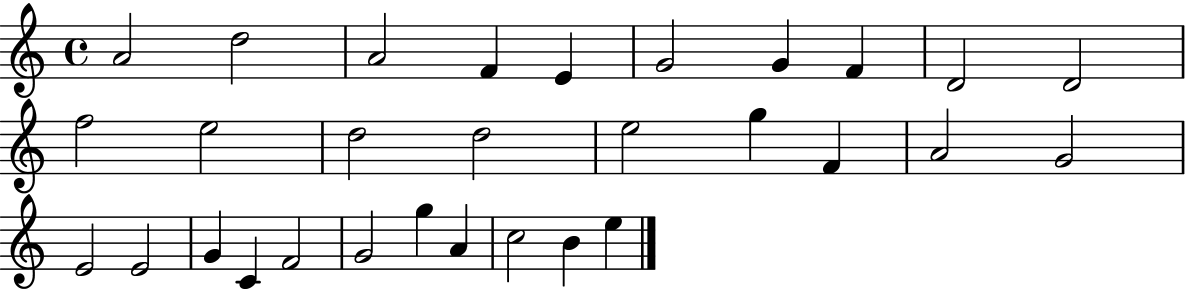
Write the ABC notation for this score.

X:1
T:
M:C
L:1/8
K:C
A4 d4 | A4 F2 E2 | G4 G2 F2 | D4 D4 |
f4 e4 | d4 d4 | e4 g2 F2 | A4 G4 |
E4 E4 | G2 C2 F4 | G4 g2 A2 | c4 B2 e2 |]